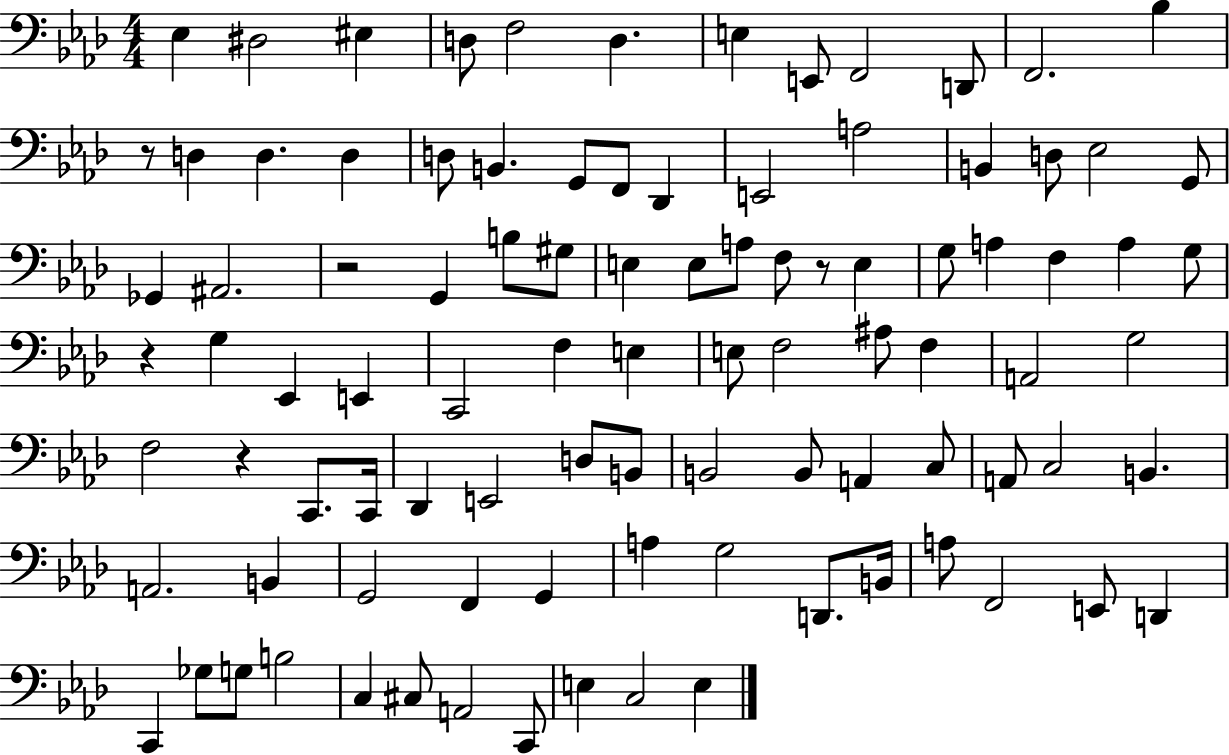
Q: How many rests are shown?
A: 5